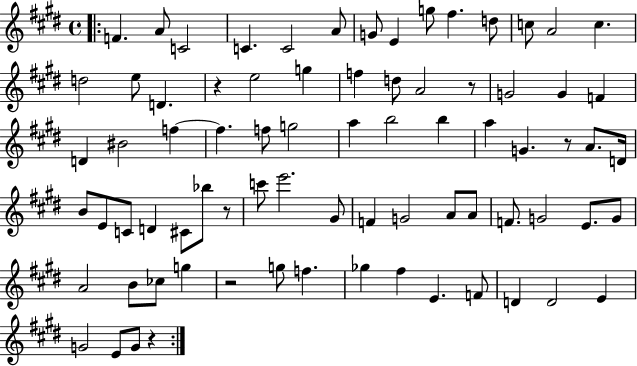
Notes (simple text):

F4/q. A4/e C4/h C4/q. C4/h A4/e G4/e E4/q G5/e F#5/q. D5/e C5/e A4/h C5/q. D5/h E5/e D4/q. R/q E5/h G5/q F5/q D5/e A4/h R/e G4/h G4/q F4/q D4/q B#4/h F5/q F5/q. F5/e G5/h A5/q B5/h B5/q A5/q G4/q. R/e A4/e. D4/s B4/e E4/e C4/e D4/q C#4/e Bb5/e R/e C6/e E6/h. G#4/e F4/q G4/h A4/e A4/e F4/e. G4/h E4/e. G4/e A4/h B4/e Cb5/e G5/q R/h G5/e F5/q. Gb5/q F#5/q E4/q. F4/e D4/q D4/h E4/q G4/h E4/e G4/e R/q